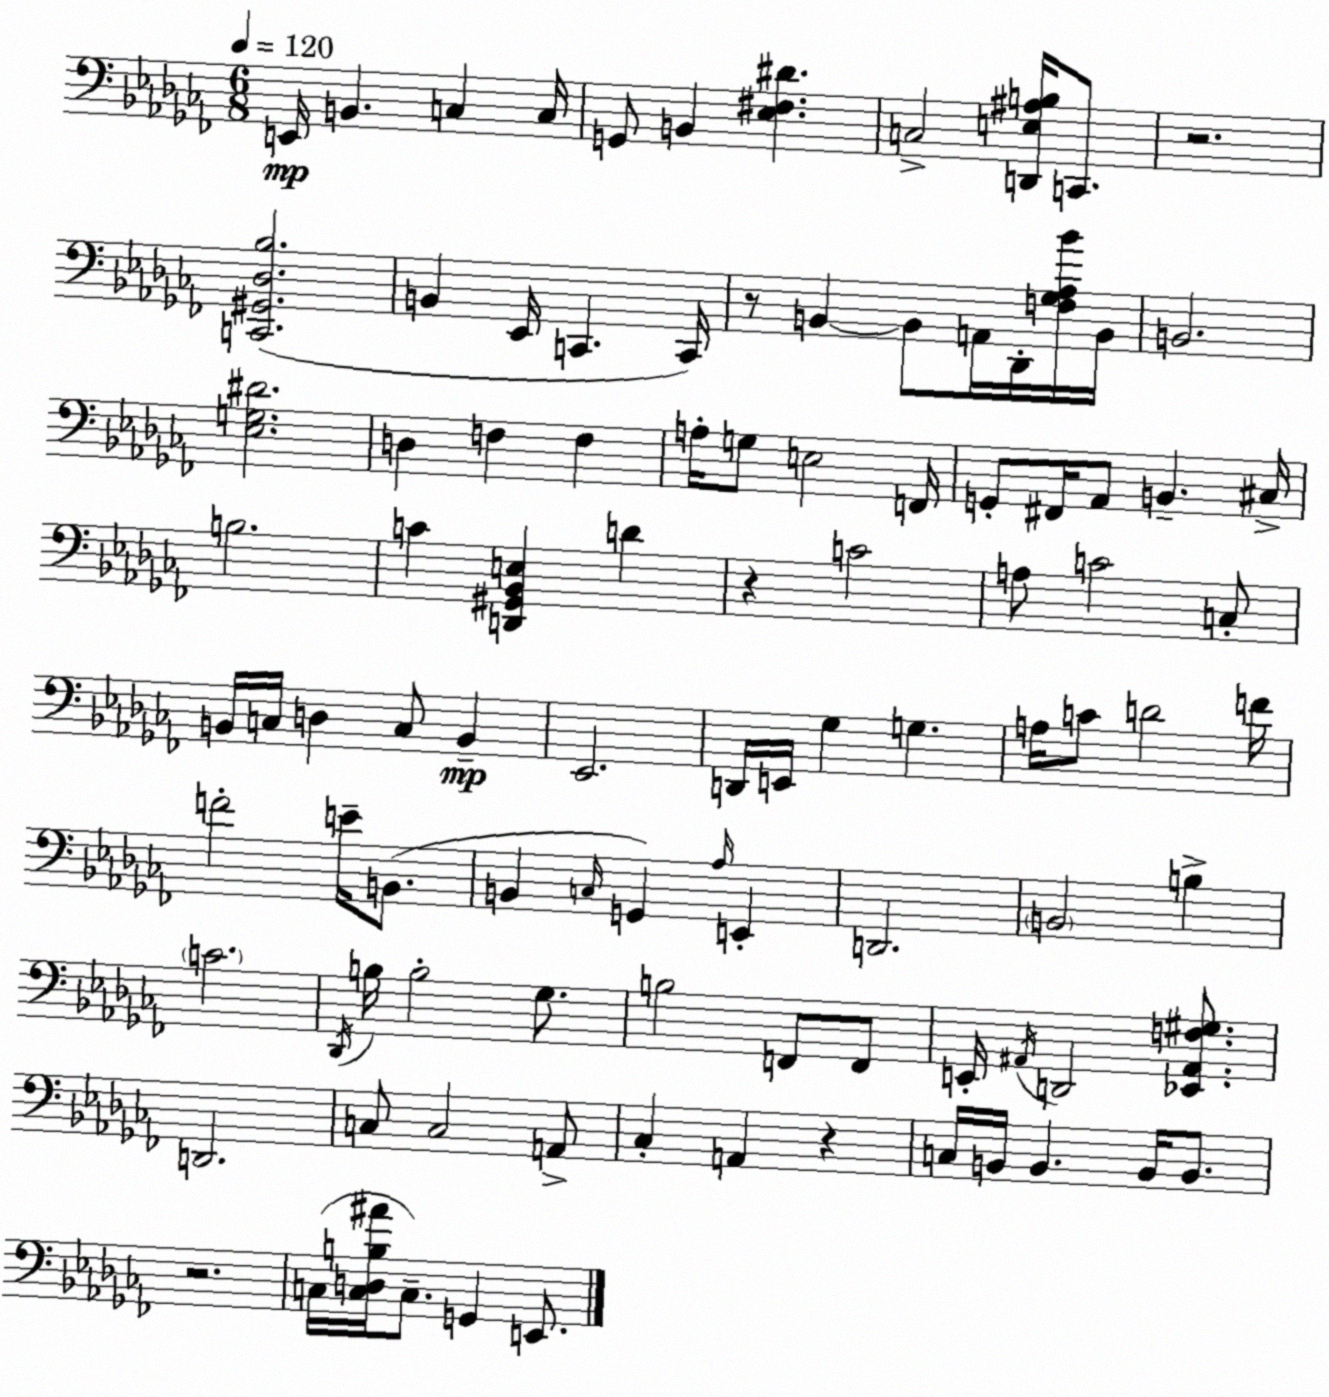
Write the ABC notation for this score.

X:1
T:
M:6/8
L:1/8
Q:1/4=120
K:Abm clef=bass
!mp!=E,,/2 =B,,3 =C,2 =C,/2 | =G,, =B,,2 [E,^F,^D]3 | !accent!=C,4 [=D,,=E,^A,=B,]/2 =C,,3/2 | z6 |
([=C,,^G,,D,B,]6 | =B,,2 E,,/2 =C,,3 =C,,/2) | z =B,,2- =B,, =A,,/2 .D,,/2 [=F,G,_A,_B]/2 =B,,/2 | =B,,6 |
[E,=G,^D]6 | =D,2 =F,2 =F,2 | .=A,/2 =G, =E,4 =F,,/2 | .=G,, ^F,,/2 A,, !tenuto!=B,,3 !accent!^C,/2 |
=B,6 | =C2 [=D,,^G,,B,,=E,]2 =D2 | z2 =C4 | =A, =C4 .=C, |
=B,,/2 =C,/2 =D,2 =C, !mp!!tenuto!=B,,2 | E,,6 | =D,,/2 =E,,/2 G,2 =G,3 | =A,/2 =C =D4 =F/2 |
.=F4 !tenuto!=E/2 (=B,,3/2 | =B,,2 {=C,/2} =G,,2) {A,/2} .=E,,2 | =D,,6 | =B,,4 !accent!=B,2 |
=C6 | {/D,,/2} =B,/2 .=B,4 G,3/2 | =B,4 =F,, =F,, | .=E,,/2 {/^A,,/2} =D,,4 [_E,,^A,,=F,^G,]3/2 |
=D,,6 | =C, =C,4 !accent!=A,, | .C,2 =A,,2 z2 | =C,/2 =B,,/2 =B,,3 =B,,/2 =B,,3/2 |
z6 | (=C,/2 [=C,=D,=B,^A]/2 !tenuto!=C,3/2) =G,,2 =E,,3/2 |]